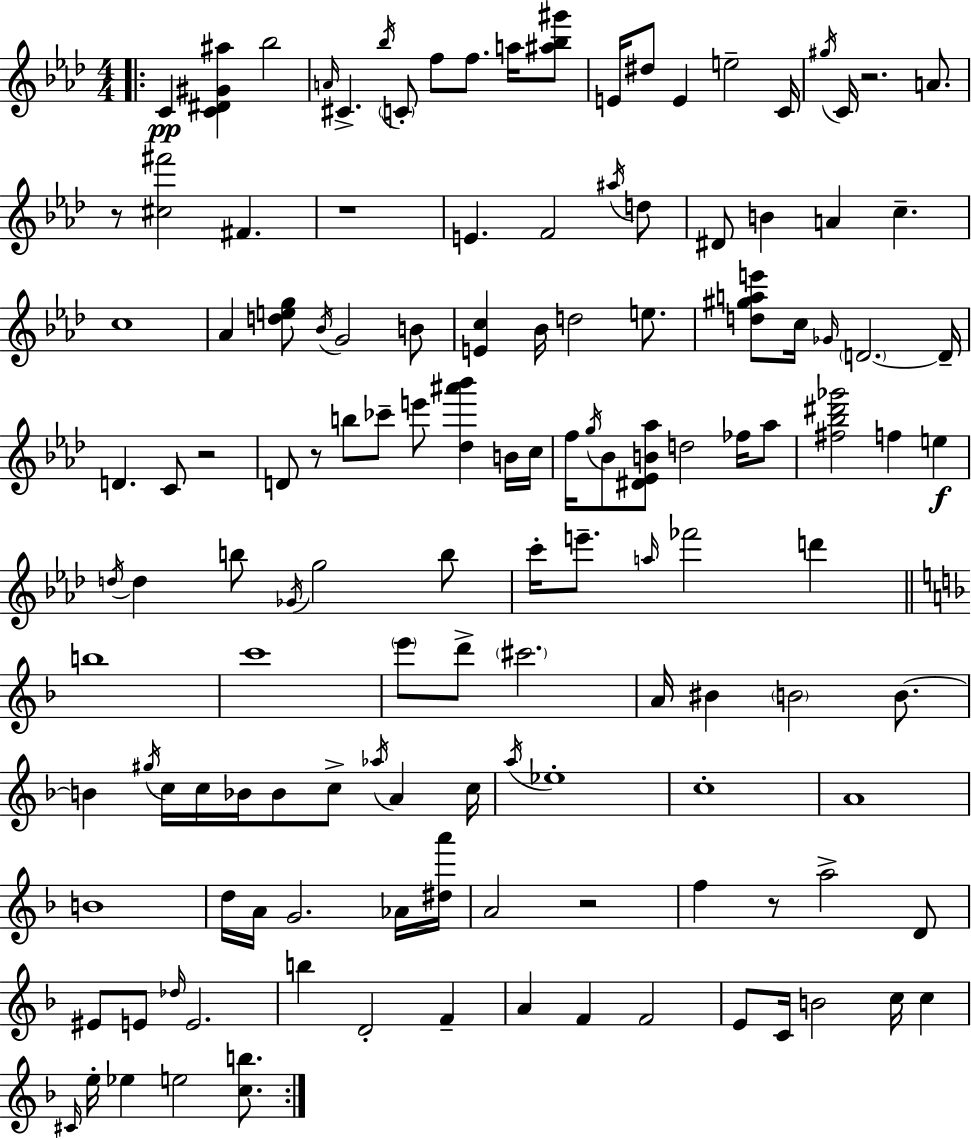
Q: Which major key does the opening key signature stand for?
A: Ab major